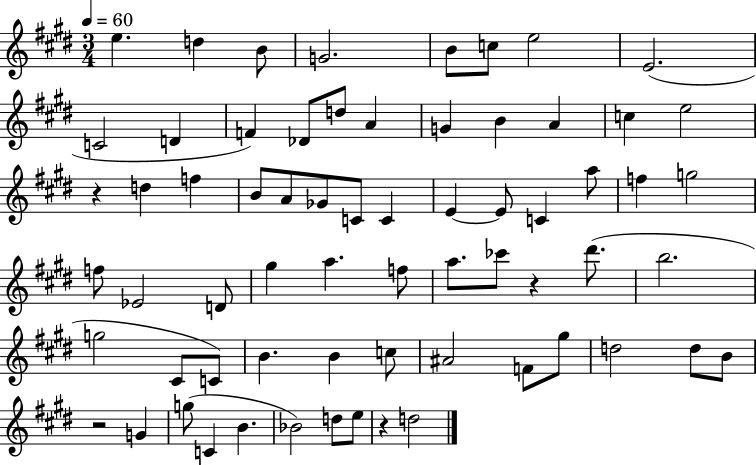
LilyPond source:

{
  \clef treble
  \numericTimeSignature
  \time 3/4
  \key e \major
  \tempo 4 = 60
  e''4. d''4 b'8 | g'2. | b'8 c''8 e''2 | e'2.( | \break c'2 d'4 | f'4) des'8 d''8 a'4 | g'4 b'4 a'4 | c''4 e''2 | \break r4 d''4 f''4 | b'8 a'8 ges'8 c'8 c'4 | e'4~ e'8 c'4 a''8 | f''4 g''2 | \break f''8 ees'2 d'8 | gis''4 a''4. f''8 | a''8. ces'''8 r4 dis'''8.( | b''2. | \break g''2 cis'8 c'8) | b'4. b'4 c''8 | ais'2 f'8 gis''8 | d''2 d''8 b'8 | \break r2 g'4 | g''8( c'4 b'4. | bes'2) d''8 e''8 | r4 d''2 | \break \bar "|."
}